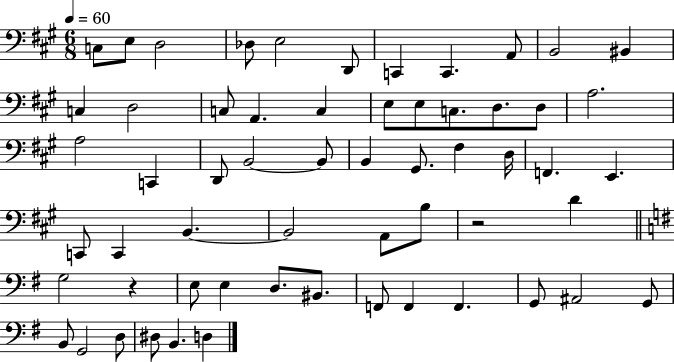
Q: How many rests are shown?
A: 2